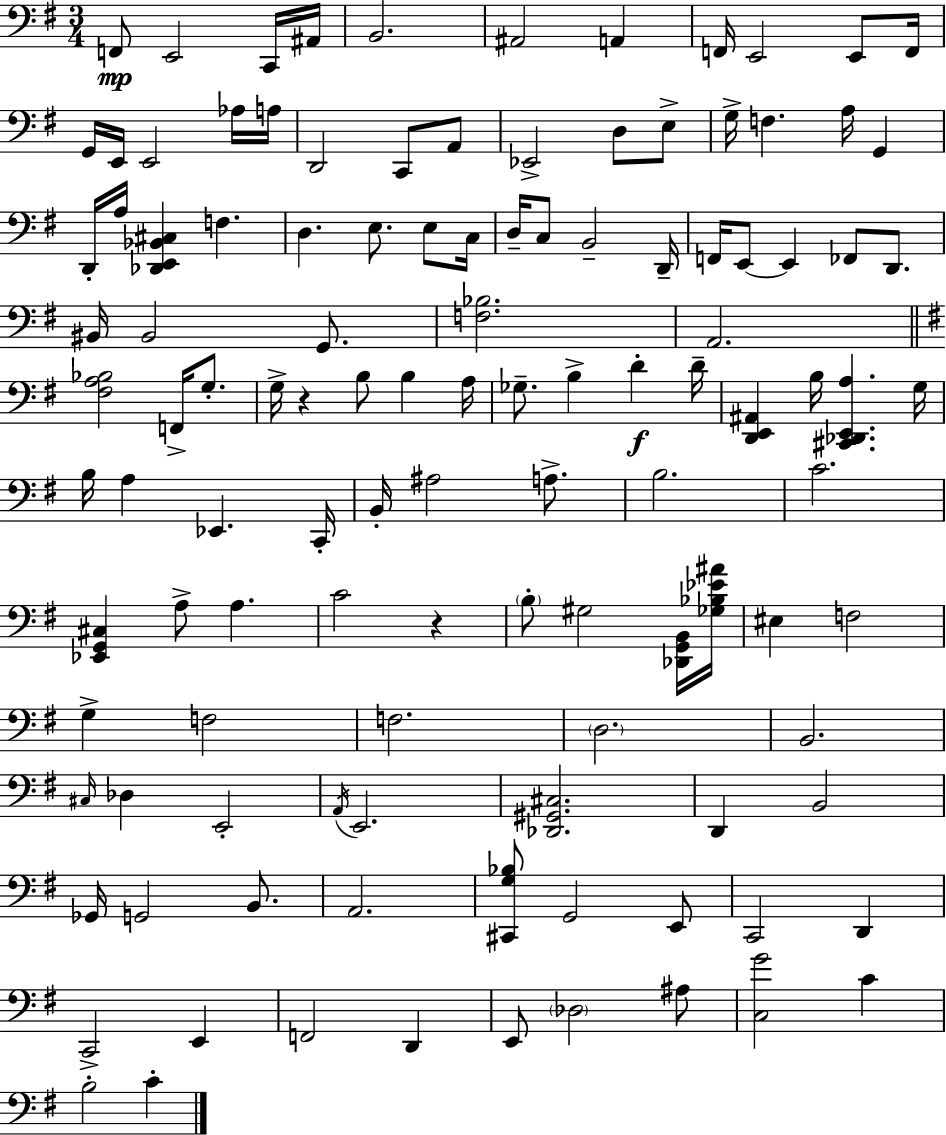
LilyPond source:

{
  \clef bass
  \numericTimeSignature
  \time 3/4
  \key g \major
  f,8\mp e,2 c,16 ais,16 | b,2. | ais,2 a,4 | f,16 e,2 e,8 f,16 | \break g,16 e,16 e,2 aes16 a16 | d,2 c,8 a,8 | ees,2-> d8 e8-> | g16-> f4. a16 g,4 | \break d,16-. a16 <des, e, bes, cis>4 f4. | d4. e8. e8 c16 | d16-- c8 b,2-- d,16-- | f,16 e,8~ e,4 fes,8 d,8. | \break bis,16 bis,2 g,8. | <f bes>2. | a,2. | \bar "||" \break \key g \major <fis a bes>2 f,16-> g8.-. | g16-> r4 b8 b4 a16 | ges8.-- b4-> d'4-.\f d'16-- | <d, e, ais,>4 b16 <cis, des, e, a>4. g16 | \break b16 a4 ees,4. c,16-. | b,16-. ais2 a8.-> | b2. | c'2. | \break <ees, g, cis>4 a8-> a4. | c'2 r4 | \parenthesize b8-. gis2 <des, g, b,>16 <ges bes ees' ais'>16 | eis4 f2 | \break g4-> f2 | f2. | \parenthesize d2. | b,2. | \break \grace { cis16 } des4 e,2-. | \acciaccatura { a,16 } e,2. | <des, gis, cis>2. | d,4 b,2 | \break ges,16 g,2 b,8. | a,2. | <cis, g bes>8 g,2 e,8 | c,2 d,4 | \break c,2-> e,4 | f,2 d,4 | e,8 \parenthesize des2 ais8 | <c g'>2 c'4 | \break b2-. c'4-. | \bar "|."
}